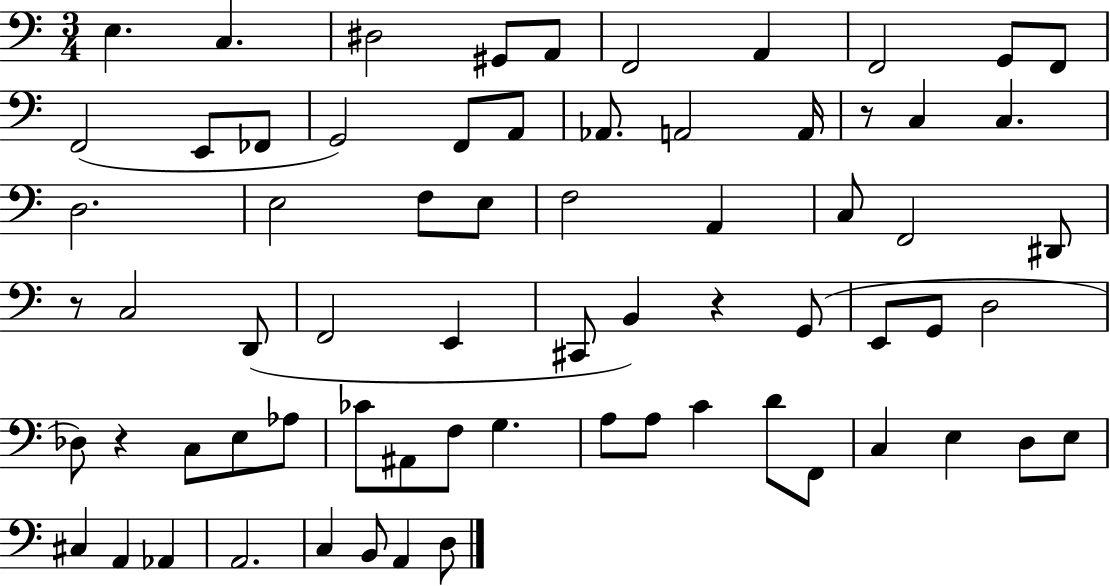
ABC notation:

X:1
T:
M:3/4
L:1/8
K:C clef=bass
E,3 C,3 | ^D,4 ^G,, A,, | F,,4 A,,2 | F,,4 G,, F,, |
(F,,4 E,, _F,, | G,,4) F,, A,, | _A,,3/2 =A,,4 =A,,/2 | z C,2 C,3 |
D,6 | E,4 F, E, | F,4 A,,2 | C, F,,4 ^D,, |
z C,4 (D,, | F,,4 E,,2 | ^C,, B,,2) z2 (G,, | E,, G,, D,4 |
_D,) z2 C, E, _A, | _C ^A,, F, G,3 | A, A, C2 D F,, | C,2 E,2 D, E, |
^C,2 A,,2 _A,,2 | A,,6 | C,2 B,, A,,2 D, |]